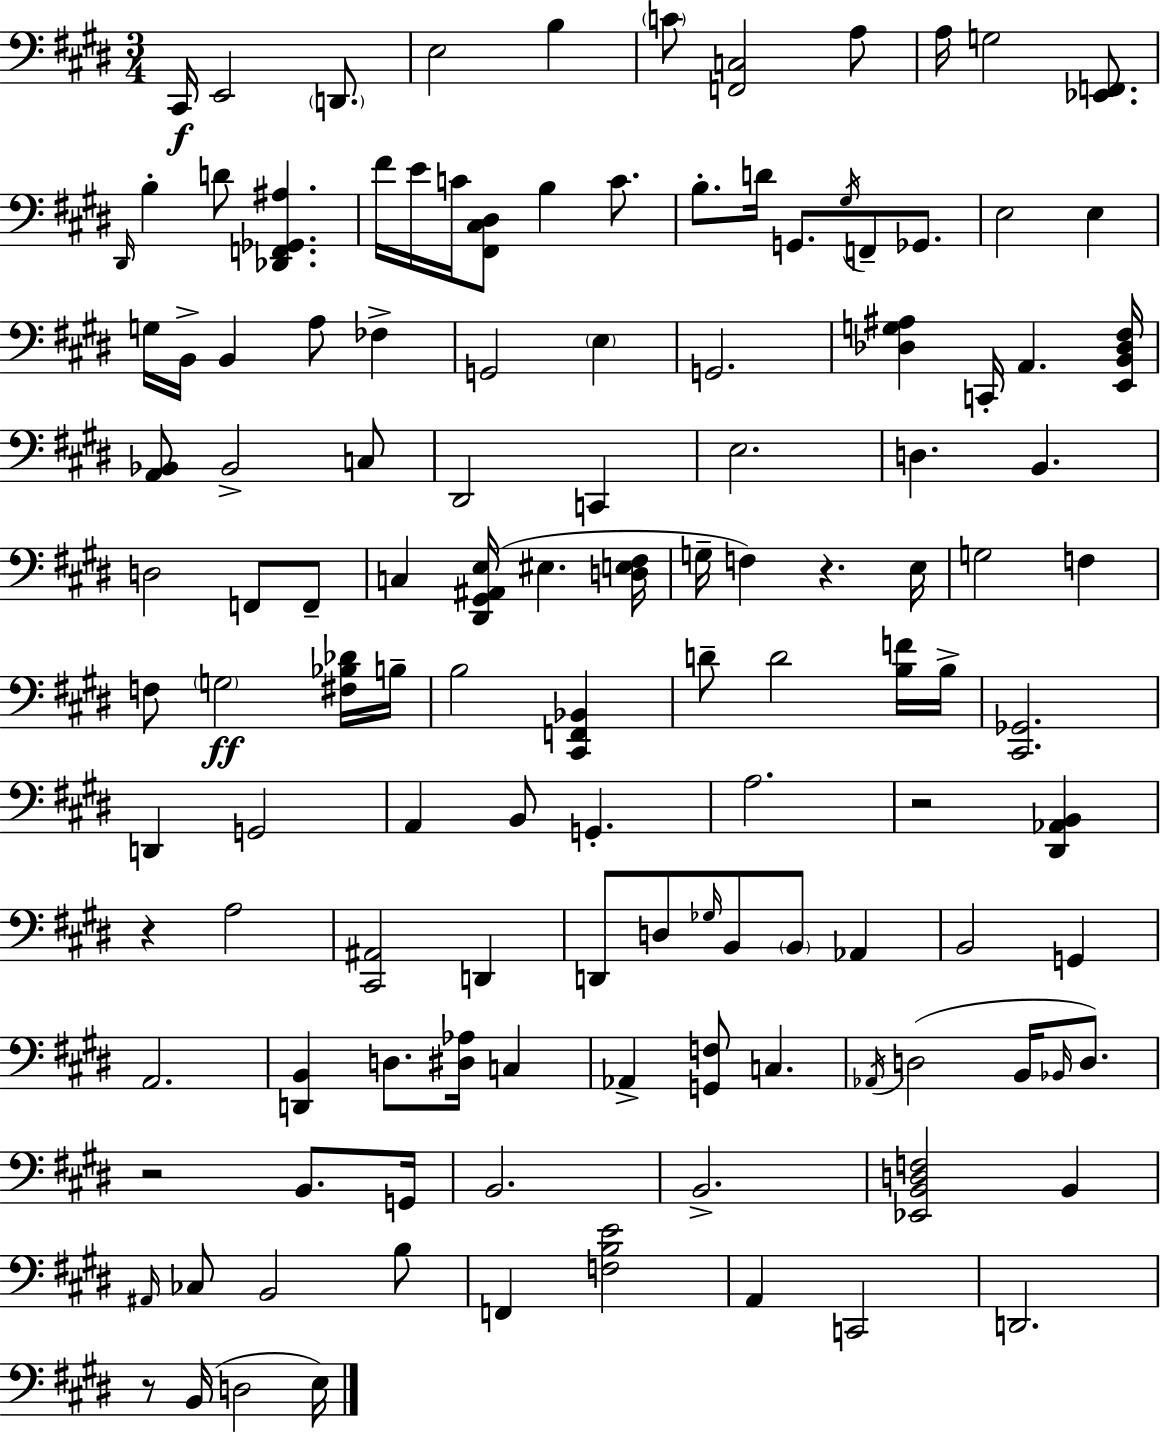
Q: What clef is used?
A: bass